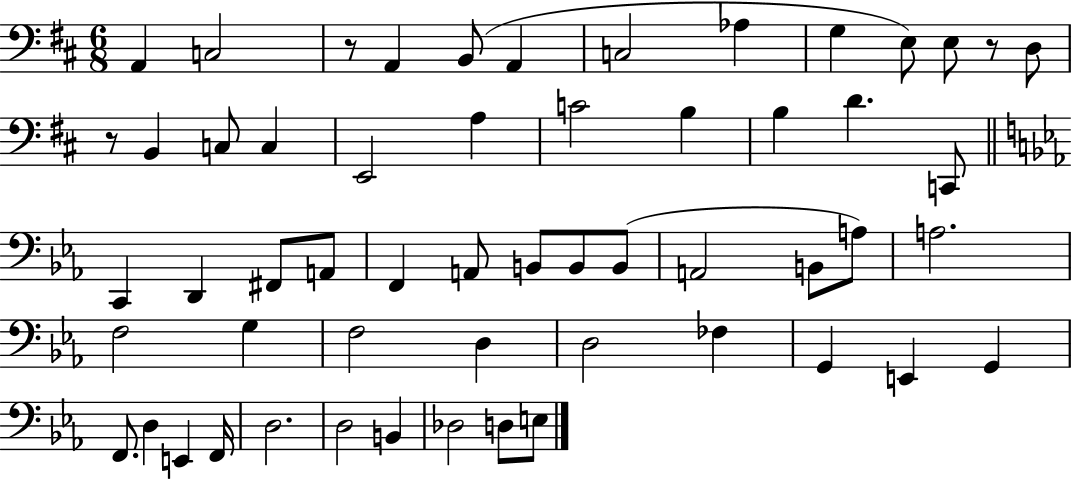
{
  \clef bass
  \numericTimeSignature
  \time 6/8
  \key d \major
  a,4 c2 | r8 a,4 b,8( a,4 | c2 aes4 | g4 e8) e8 r8 d8 | \break r8 b,4 c8 c4 | e,2 a4 | c'2 b4 | b4 d'4. c,8 | \break \bar "||" \break \key c \minor c,4 d,4 fis,8 a,8 | f,4 a,8 b,8 b,8 b,8( | a,2 b,8 a8) | a2. | \break f2 g4 | f2 d4 | d2 fes4 | g,4 e,4 g,4 | \break f,8. d4 e,4 f,16 | d2. | d2 b,4 | des2 d8 e8 | \break \bar "|."
}